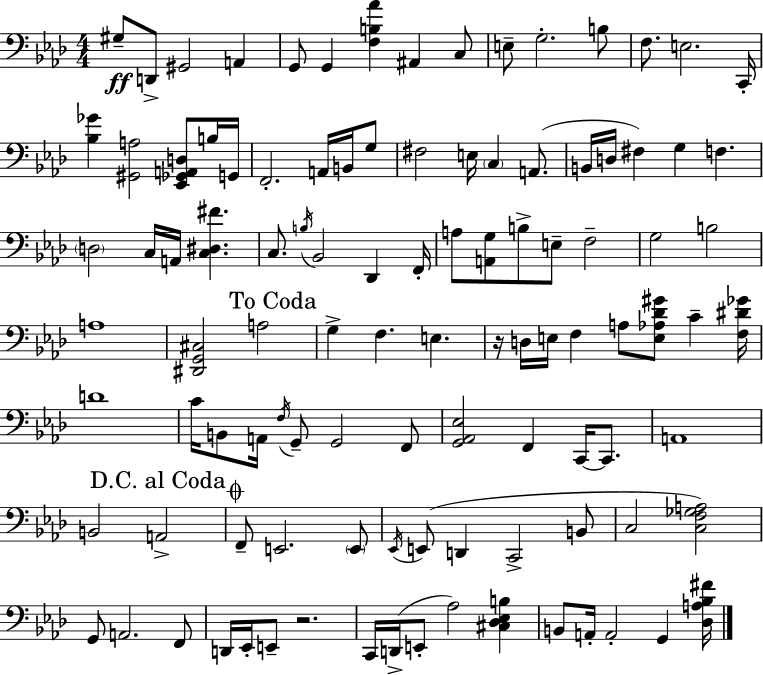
{
  \clef bass
  \numericTimeSignature
  \time 4/4
  \key aes \major
  gis8--\ff d,8-> gis,2 a,4 | g,8 g,4 <f b aes'>4 ais,4 c8 | e8-- g2.-. b8 | f8. e2. c,16-. | \break <bes ges'>4 <gis, a>2 <ees, ges, a, d>8 b16 g,16 | f,2.-. a,16 b,16 g8 | fis2 e16 \parenthesize c4 a,8.( | b,16 d16 fis4) g4 f4. | \break \parenthesize d2 c16 a,16 <c dis fis'>4. | c8. \acciaccatura { b16 } bes,2 des,4 f,16-. | a8 <a, g>8 b8-> e8-- f2-- | g2 b2 | \break a1 | <dis, g, cis>2 a2 | \once \override Score.RehearsalMark.break-visibility = #begin-of-line-invisible \once \override Score.RehearsalMark.self-alignment-X = #RIGHT \mark "To Coda" g4-> f4. e4. | r16 d16 e16 f4 a8 <e aes des' gis'>8 c'4-- <f dis' ges'>16 | \break d'1 | c'16 b,8 a,16 \acciaccatura { f16 } g,8-- g,2 f,8 | <g, aes, ees>2 f,4 c,16~ c,8. | a,1 | \break b,2 a,2-> | \once \override Score.RehearsalMark.break-visibility = #begin-of-line-invisible \once \override Score.RehearsalMark.self-alignment-X = #RIGHT \mark "D.C. al Coda" <>^\markup { \musicglyph "scripts.coda" } f,8-- e,2. \parenthesize e,8 | \acciaccatura { ees,16 } e,8( d,4 c,2-> b,8 | c2 <c f ges a>2) | \break g,8 a,2. f,8 | d,16 ees,16-. e,8-- r2. | c,16 d,16->( e,8-. aes2) <cis des ees b>4 | b,8 a,16-. a,2-. g,4 <des a bes fis'>16 | \break \bar "|."
}